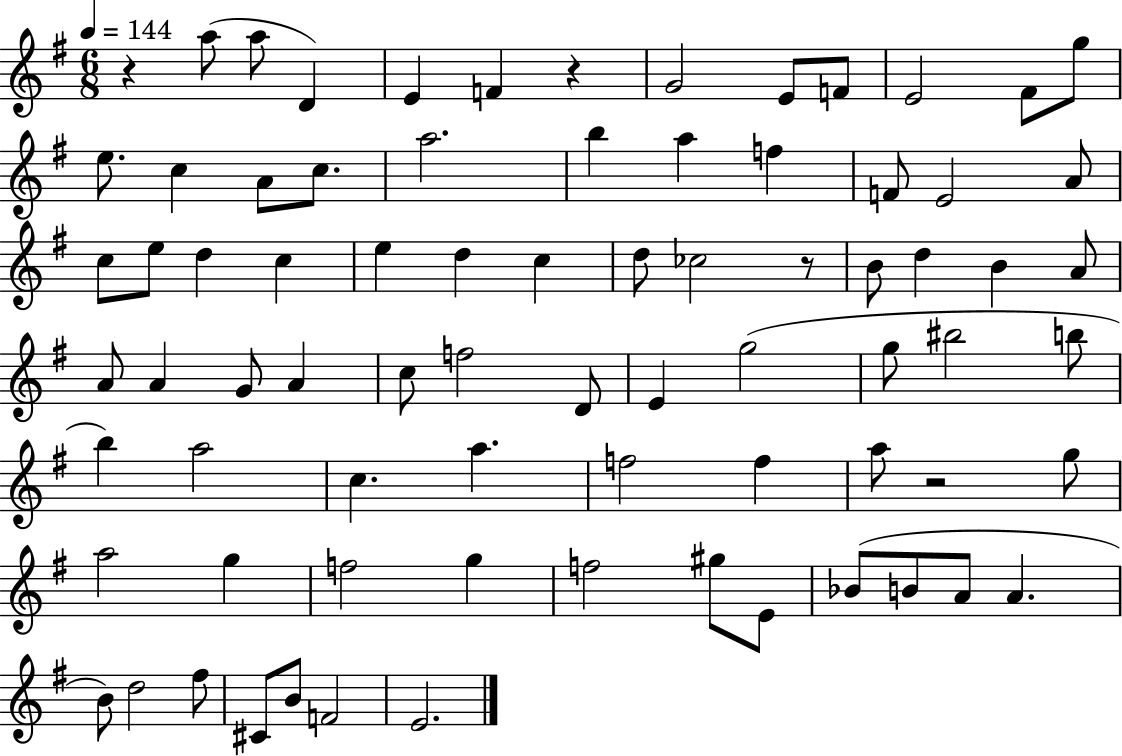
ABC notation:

X:1
T:
M:6/8
L:1/8
Q:1/4=144
K:G
z2 (a a D2) | E2 =F2 z2 | G4 E =F | E4 F g |
e3/2 c2 A c3/2 | a6 | b2 a2 =f2 | =F E4 A |
c e d2 c2 | e2 d2 c2 | d _c4 z | B d2 B2 A |
A A2 G A2 | c =f4 D | E2 (g4 | g ^b4 =b |
b2) a4 | c3 a3 | =f4 =f2 | a z4 g |
a4 g2 | =f4 g2 | =f4 ^g E | (_B =B A A3 |
B) d4 f | ^C B =F4 | E6 |]